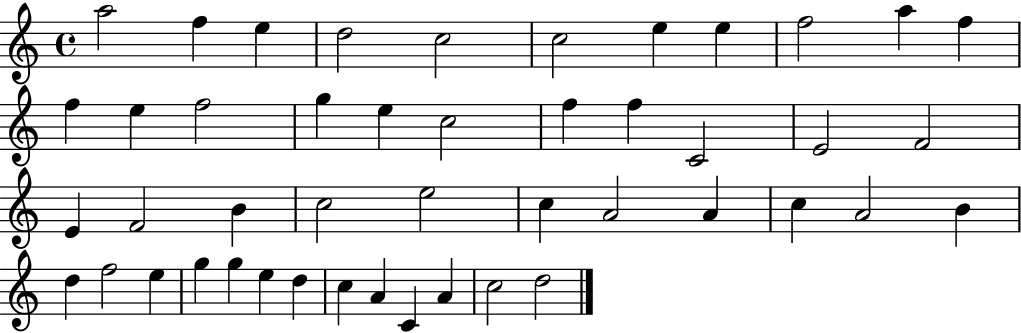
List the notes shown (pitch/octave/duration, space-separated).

A5/h F5/q E5/q D5/h C5/h C5/h E5/q E5/q F5/h A5/q F5/q F5/q E5/q F5/h G5/q E5/q C5/h F5/q F5/q C4/h E4/h F4/h E4/q F4/h B4/q C5/h E5/h C5/q A4/h A4/q C5/q A4/h B4/q D5/q F5/h E5/q G5/q G5/q E5/q D5/q C5/q A4/q C4/q A4/q C5/h D5/h